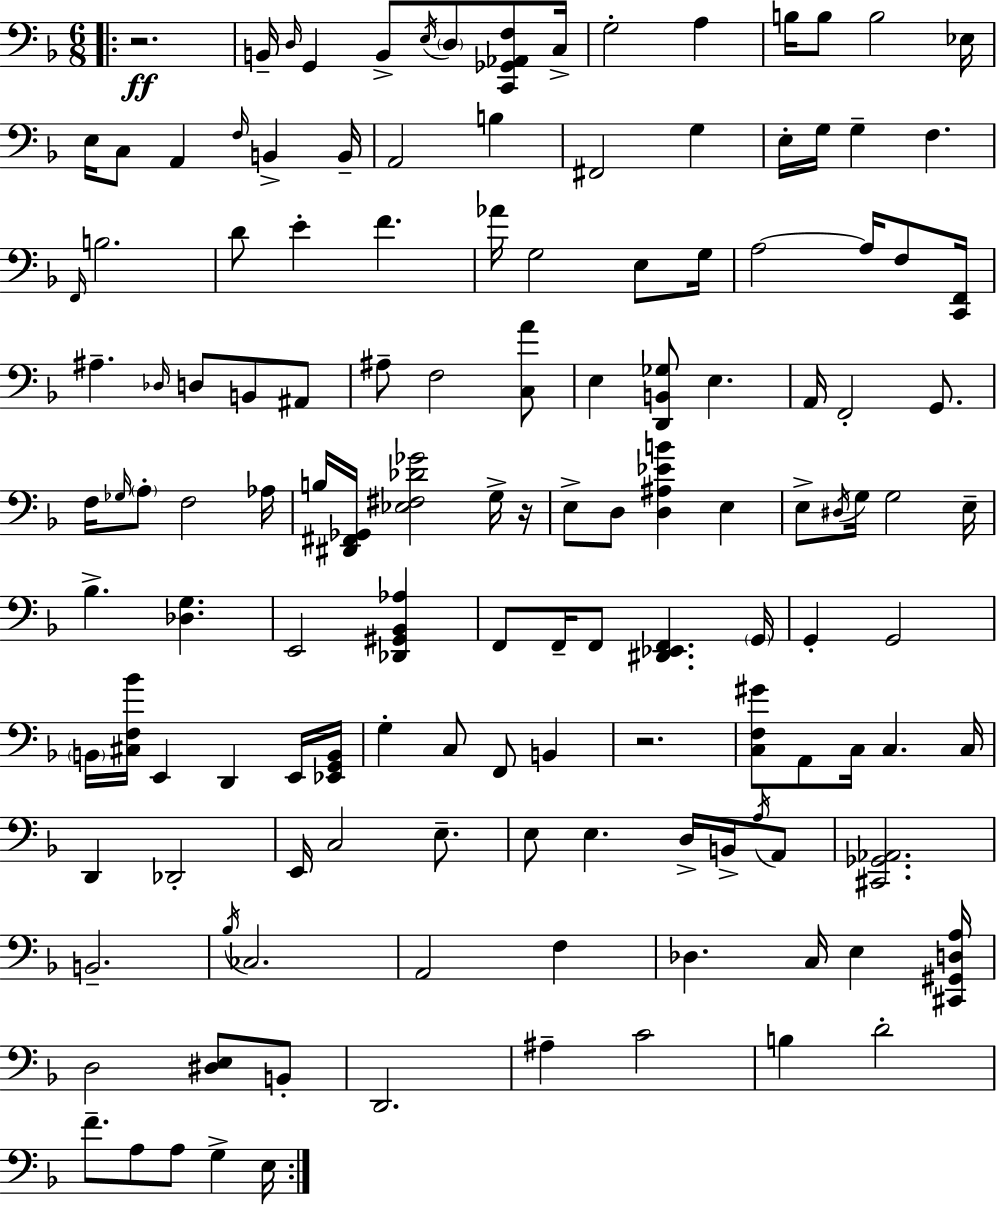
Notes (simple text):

R/h. B2/s {D3/s} G2/q B2/e {E3/s} D3/e [C2,Gb2,Ab2,F3]/e C3/s G3/h A3/q B3/s B3/e B3/h Eb3/s E3/s C3/e A2/q {F3/s} B2/q B2/s A2/h B3/q F#2/h G3/q E3/s G3/s G3/q F3/q. {F2/s} B3/h. D4/e E4/q F4/q. Ab4/s G3/h E3/e G3/s A3/h A3/s F3/e [C2,F2]/s A#3/q. {Db3/s} D3/e B2/e A#2/e A#3/e F3/h [C3,A4]/e E3/q [D2,B2,Gb3]/e E3/q. A2/s F2/h G2/e. F3/s {Gb3/s} A3/e F3/h Ab3/s B3/s [D#2,F#2,Gb2]/s [Eb3,F#3,Db4,Gb4]/h G3/s R/s E3/e D3/e [D3,A#3,Eb4,B4]/q E3/q E3/e {D#3/s} G3/s G3/h E3/s Bb3/q. [Db3,G3]/q. E2/h [Db2,G#2,Bb2,Ab3]/q F2/e F2/s F2/e [D#2,Eb2,F2]/q. G2/s G2/q G2/h B2/s [C#3,F3,Bb4]/s E2/q D2/q E2/s [Eb2,G2,B2]/s G3/q C3/e F2/e B2/q R/h. [C3,F3,G#4]/e A2/e C3/s C3/q. C3/s D2/q Db2/h E2/s C3/h E3/e. E3/e E3/q. D3/s B2/s {A3/s} A2/e [C#2,Gb2,Ab2]/h. B2/h. {Bb3/s} Cb3/h. A2/h F3/q Db3/q. C3/s E3/q [C#2,G#2,D3,A3]/s D3/h [D#3,E3]/e B2/e D2/h. A#3/q C4/h B3/q D4/h F4/e. A3/e A3/e G3/q E3/s